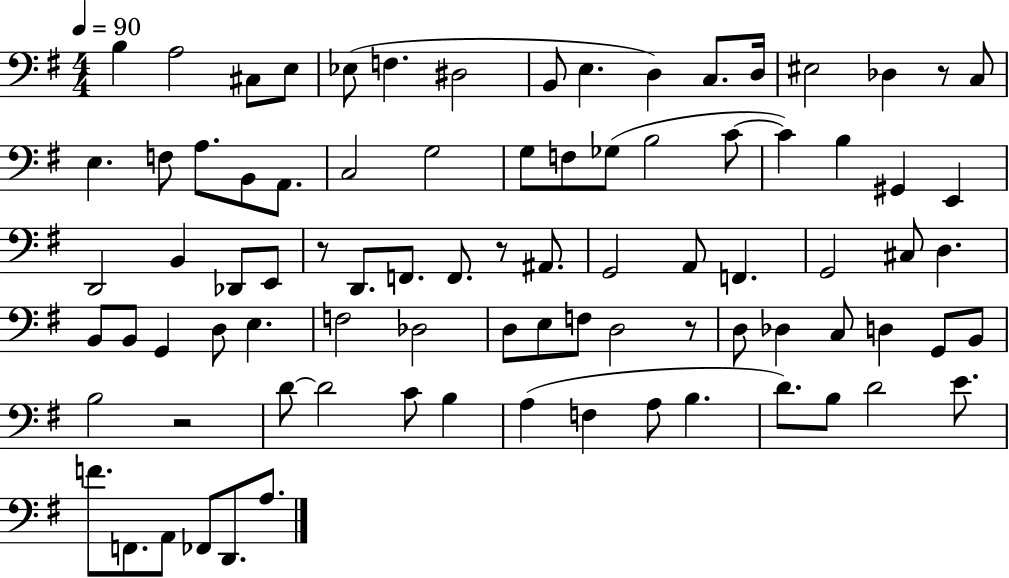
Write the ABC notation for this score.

X:1
T:
M:4/4
L:1/8
Q:1/4=90
K:G clef=bass
B,2 A,4 ^C, E, | (_E, =F,3 ^D,4 | B,, E,3 D,2) C,3/2 D,/2 | ^E,4 _D,2 z C, |
E,3 =F, A,3/2 B,, A,,3/2 | C,4 G,4 | G, =F, (_G, B,4 C- | C2) B,2 ^G,,2 E,,2 |
D,,4 B,,2 _D,, E,, | z D,,3/2 =F,,3/2 =F,,3/2 z ^A,,3/2 | G,,4 A,, =F,,3 | G,,4 ^C, D,3 |
B,, B,, G,,2 D, E,3 | =F,4 _D,4 | D, E, =F, D,4 z | D, _D,2 C, =D,2 G,, B,, |
B,4 z4 | D- D4 C B,2 | (A,2 =F,2 A, B,3 | D3/2) B, D4 E3/2 |
=F3/2 =F,,3/2 A,, _F,, D,,3/2 A,3/2 |]